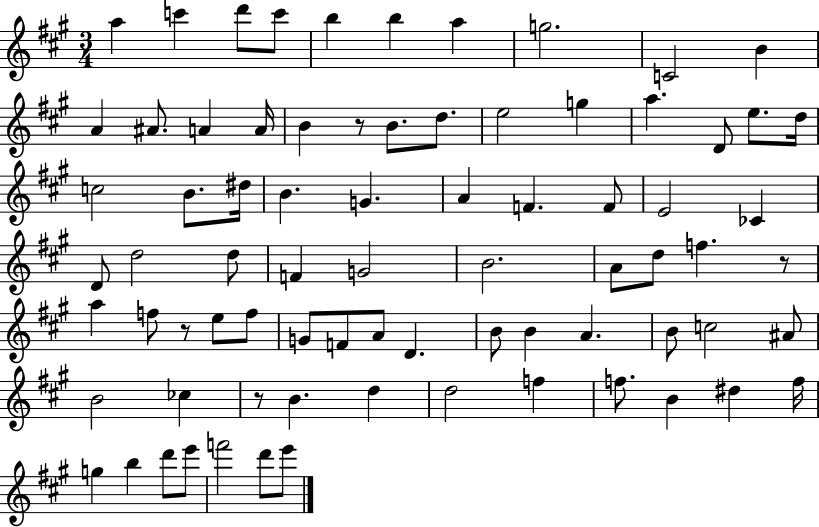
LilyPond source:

{
  \clef treble
  \numericTimeSignature
  \time 3/4
  \key a \major
  a''4 c'''4 d'''8 c'''8 | b''4 b''4 a''4 | g''2. | c'2 b'4 | \break a'4 ais'8. a'4 a'16 | b'4 r8 b'8. d''8. | e''2 g''4 | a''4. d'8 e''8. d''16 | \break c''2 b'8. dis''16 | b'4. g'4. | a'4 f'4. f'8 | e'2 ces'4 | \break d'8 d''2 d''8 | f'4 g'2 | b'2. | a'8 d''8 f''4. r8 | \break a''4 f''8 r8 e''8 f''8 | g'8 f'8 a'8 d'4. | b'8 b'4 a'4. | b'8 c''2 ais'8 | \break b'2 ces''4 | r8 b'4. d''4 | d''2 f''4 | f''8. b'4 dis''4 f''16 | \break g''4 b''4 d'''8 e'''8 | f'''2 d'''8 e'''8 | \bar "|."
}